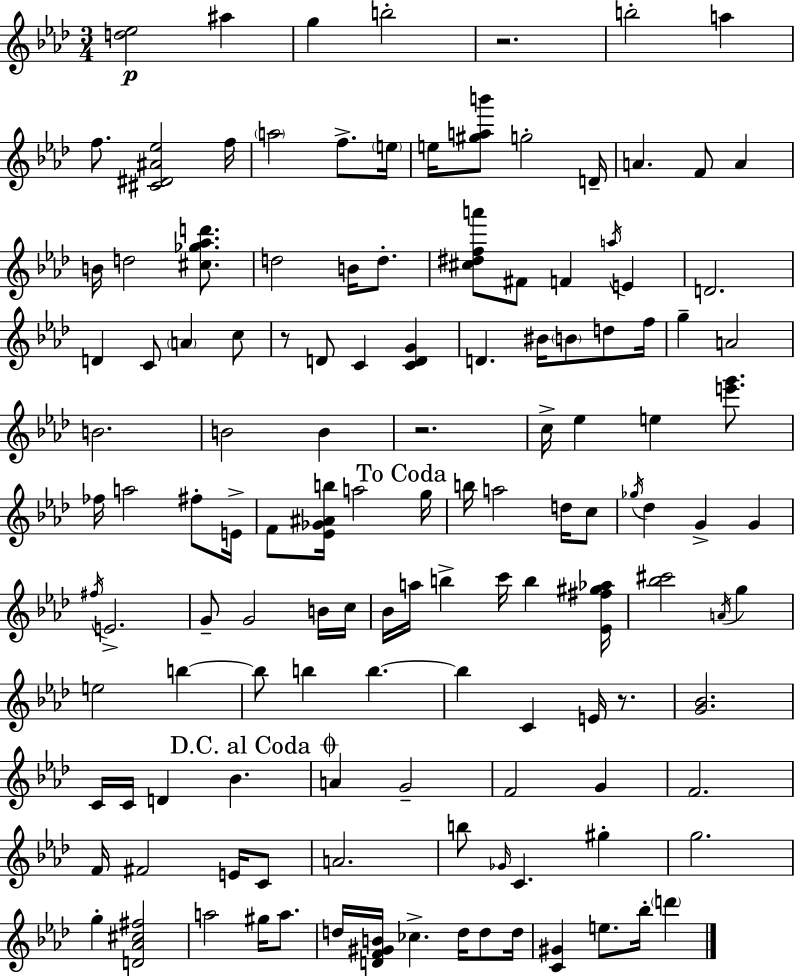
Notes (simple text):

[D5,Eb5]/h A#5/q G5/q B5/h R/h. B5/h A5/q F5/e. [C#4,D#4,A#4,Eb5]/h F5/s A5/h F5/e. E5/s E5/s [G#5,A5,B6]/e G5/h D4/s A4/q. F4/e A4/q B4/s D5/h [C#5,Gb5,Ab5,D6]/e. D5/h B4/s D5/e. [C#5,D#5,F5,A6]/e F#4/e F4/q {A5/s} E4/q D4/h. D4/q C4/e A4/q C5/e R/e D4/e C4/q [C4,D4,G4]/q D4/q. B#4/s B4/e D5/e F5/s G5/q A4/h B4/h. B4/h B4/q R/h. C5/s Eb5/q E5/q [E6,G6]/e. Fb5/s A5/h F#5/e E4/s F4/e [Eb4,Gb4,A#4,B5]/s A5/h G5/s B5/s A5/h D5/s C5/e {Gb5/s} Db5/q G4/q G4/q {F#5/s} E4/h. G4/e G4/h B4/s C5/s Bb4/s A5/s B5/q C6/s B5/q [Eb4,F#5,G#5,Ab5]/s [Bb5,C#6]/h {A4/s} G5/q E5/h B5/q B5/e B5/q B5/q. B5/q C4/q E4/s R/e. [G4,Bb4]/h. C4/s C4/s D4/q Bb4/q. A4/q G4/h F4/h G4/q F4/h. F4/s F#4/h E4/s C4/e A4/h. B5/e {Gb4/s} C4/q. G#5/q G5/h. G5/q [D4,Ab4,C#5,F#5]/h A5/h G#5/s A5/e. D5/s [D4,F4,G#4,B4]/s Cb5/q. D5/s D5/e D5/s [C4,G#4]/q E5/e. Bb5/s D6/q